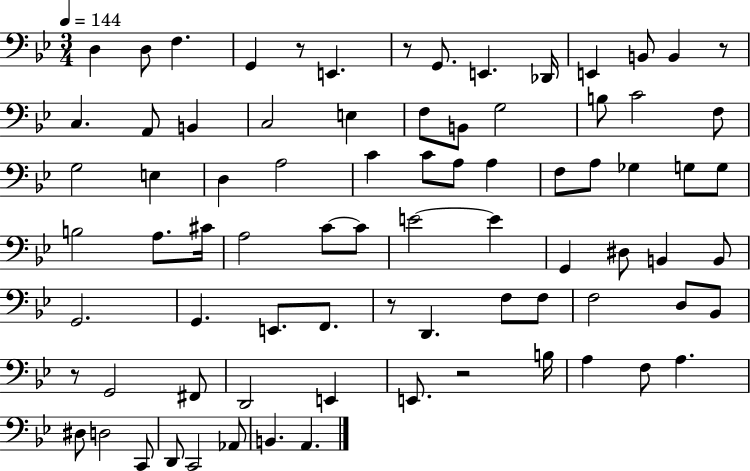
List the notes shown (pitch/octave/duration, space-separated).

D3/q D3/e F3/q. G2/q R/e E2/q. R/e G2/e. E2/q. Db2/s E2/q B2/e B2/q R/e C3/q. A2/e B2/q C3/h E3/q F3/e B2/e G3/h B3/e C4/h F3/e G3/h E3/q D3/q A3/h C4/q C4/e A3/e A3/q F3/e A3/e Gb3/q G3/e G3/e B3/h A3/e. C#4/s A3/h C4/e C4/e E4/h E4/q G2/q D#3/e B2/q B2/e G2/h. G2/q. E2/e. F2/e. R/e D2/q. F3/e F3/e F3/h D3/e Bb2/e R/e G2/h F#2/e D2/h E2/q E2/e. R/h B3/s A3/q F3/e A3/q. D#3/e D3/h C2/e D2/e C2/h Ab2/e B2/q. A2/q.